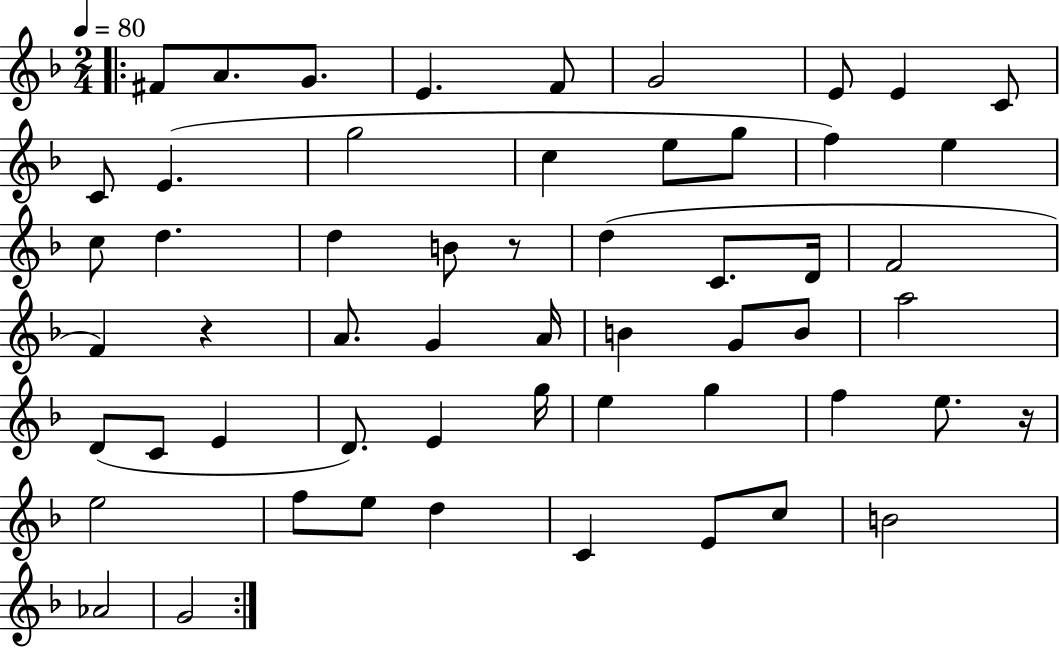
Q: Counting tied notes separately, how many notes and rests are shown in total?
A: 56